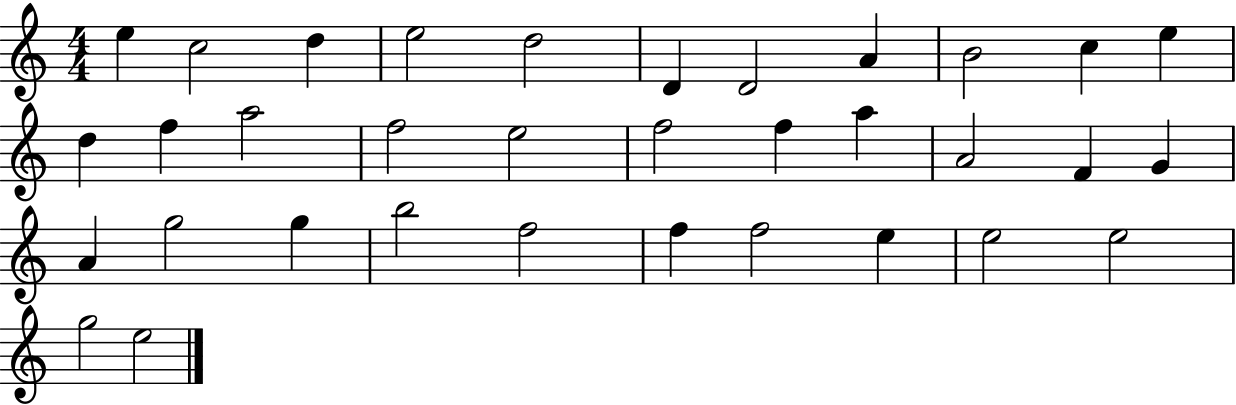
X:1
T:
M:4/4
L:1/8
K:C
e2 c4 d2 | e4 d4 | D2 D4 A2 | B4 c2 e2 |
d2 f2 a4 | f4 e4 | f4 f2 a2 | A4 F2 G2 |
A2 g4 g2 | b4 f4 | f2 f4 e2 | e4 e4 |
g4 e4 |]